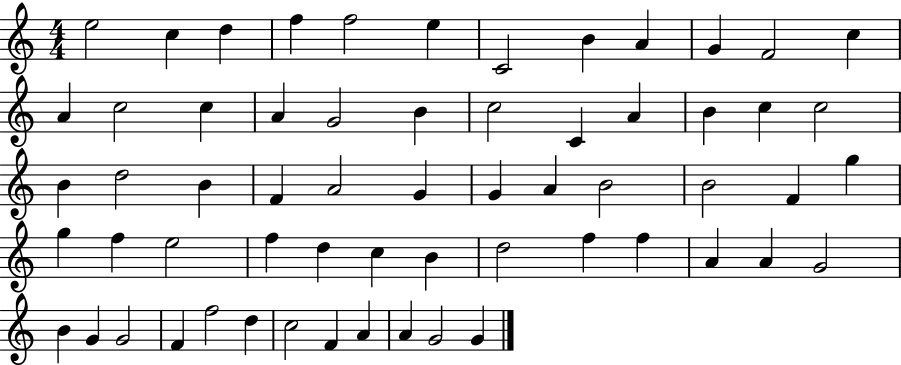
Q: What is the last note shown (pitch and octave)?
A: G4